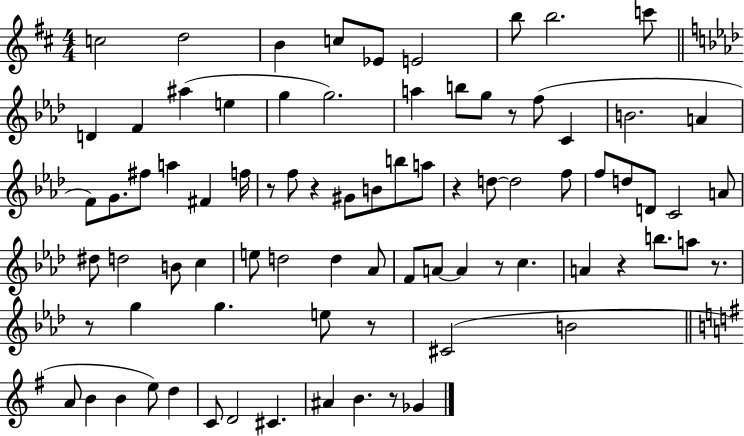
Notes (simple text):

C5/h D5/h B4/q C5/e Eb4/e E4/h B5/e B5/h. C6/e D4/q F4/q A#5/q E5/q G5/q G5/h. A5/q B5/e G5/e R/e F5/e C4/q B4/h. A4/q F4/e G4/e. F#5/e A5/q F#4/q F5/s R/e F5/e R/q G#4/e B4/e B5/e A5/e R/q D5/e D5/h F5/e F5/e D5/e D4/e C4/h A4/e D#5/e D5/h B4/e C5/q E5/e D5/h D5/q Ab4/e F4/e A4/e A4/q R/e C5/q. A4/q R/q B5/e. A5/e R/e. R/e G5/q G5/q. E5/e R/e C#4/h B4/h A4/e B4/q B4/q E5/e D5/q C4/e D4/h C#4/q. A#4/q B4/q. R/e Gb4/q